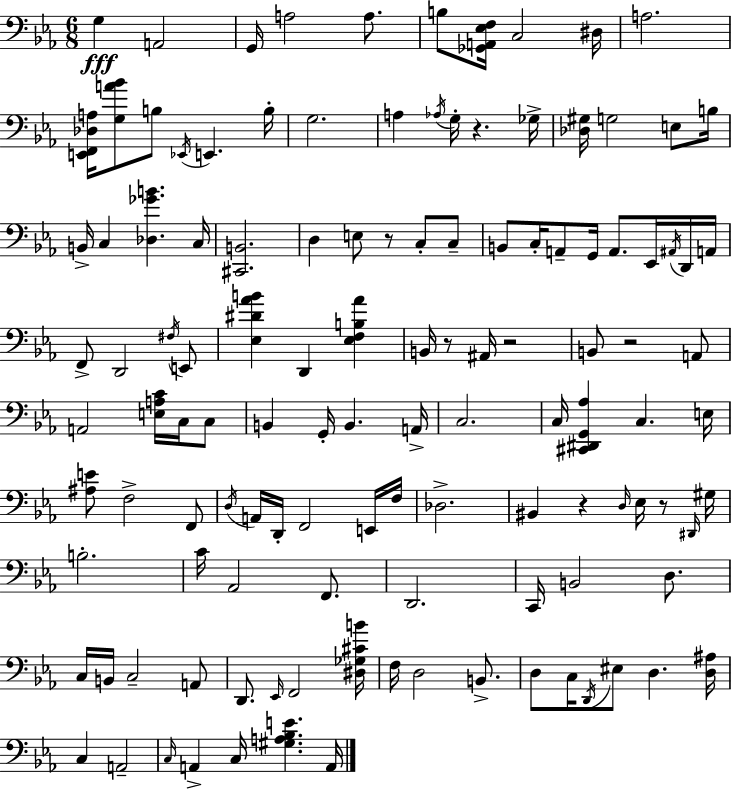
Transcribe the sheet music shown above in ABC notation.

X:1
T:
M:6/8
L:1/8
K:Cm clef=bass
!fff!G,2 =A,,4 | G,,/2 =A,4 =A,3/2 | =B, [_G,,=A,,E,F,]/2 C,4 ^D,/2 | =A,6 |
[=E,,F,,_D,=A,]/2 [G,=AB] =B, {/_E,,/2} =E,,3 .=B,/2 | G,6 | =A,2 {/_A,/2} .G,/2 z3 !accent!_G,/2 | [_D,^G,]/2 =G,4 =E, =B,/2 |
!accent!=B,,/2 C,2 [_D,_G=B]3 C,/2 | [^C,,=B,,]6 | D,2 =E, z .C, !tenuto!C, | =B,, .C,/2 !tenuto!=A,, G,,/2 =A,,3/2 E,,/2 {/^A,,/2} D,,/2 =A,,/2 |
!accent!F,, D,,4 {/^F,/2} =E,, | [E,^DA=B]2 =D,,2 [E,F,=B,A]2 | =B,,/2 z ^A,,/2 z4 | =B,, z4 =A,, |
=A,,4 [=E,=A,C]/2 C,/2 C, | =B,,2 .G,,/2 =B,,3 !accent!=A,,/2 | C,6 | C,/2 [^C,,^D,,G,,A,]2 =C,3 =E,/2 |
[^A,=E] !accent!F,4 F,, | {/D,/2} =A,,/2 .D,,/2 F,,4 =E,,/2 F,/2 | !accent!_D,6 | ^B,,2 z2 {D,/2} E,/2 z {^D,,/2} ^G,/2 |
.=B,6 | C/2 A,,4 F,,3/2 | D,,6 | C,,/2 =B,,4 D,3/2 |
C,/2 =B,,/2 !tenuto!C,4 =A,, | D,,3/2 {E,,/2} F,,4 [^D,_G,^C=B]/2 | F,/2 D,4 !accent!=B,,3/2 | D, C,/2 {/D,,/2} ^E, D,3 [D,^A,]/2 |
C,2 !tenuto!=A,,4 | {C,/2} !accent!=A,,2 C,/2 [^G,=A,B,=E]3 =A,,/2 |]